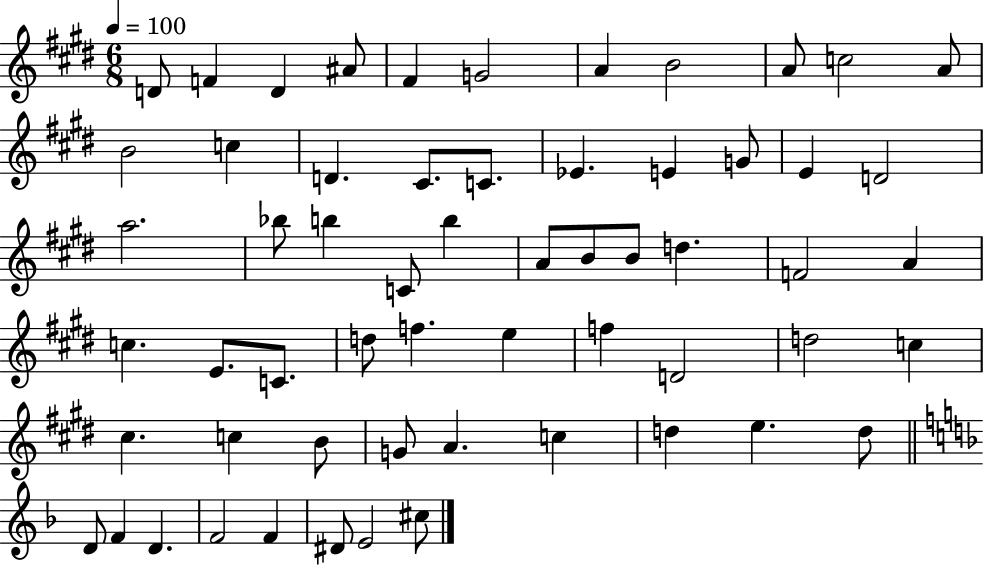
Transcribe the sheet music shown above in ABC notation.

X:1
T:
M:6/8
L:1/8
Q:1/4=100
K:E
=D =F2 =D2 ^A | F2 =G4 | A2 B4 | A =c4 A |
B4 =c2 | =D3 C3/2 =C3/2 | _E3 =E2 =G | E2 =D4 |
a6 | _b =b2 =C =b2 | A B B =d3 | =F4 A2 |
=c3 E3/2 =C3/2 | =d =f3 e2 | =f2 =D4 | =d4 =c2 |
c3 =c2 B | =G A3 =c2 | =d2 e3 =d ||
K:F
D F2 D3 | F4 F2 | ^D E4 ^c |]